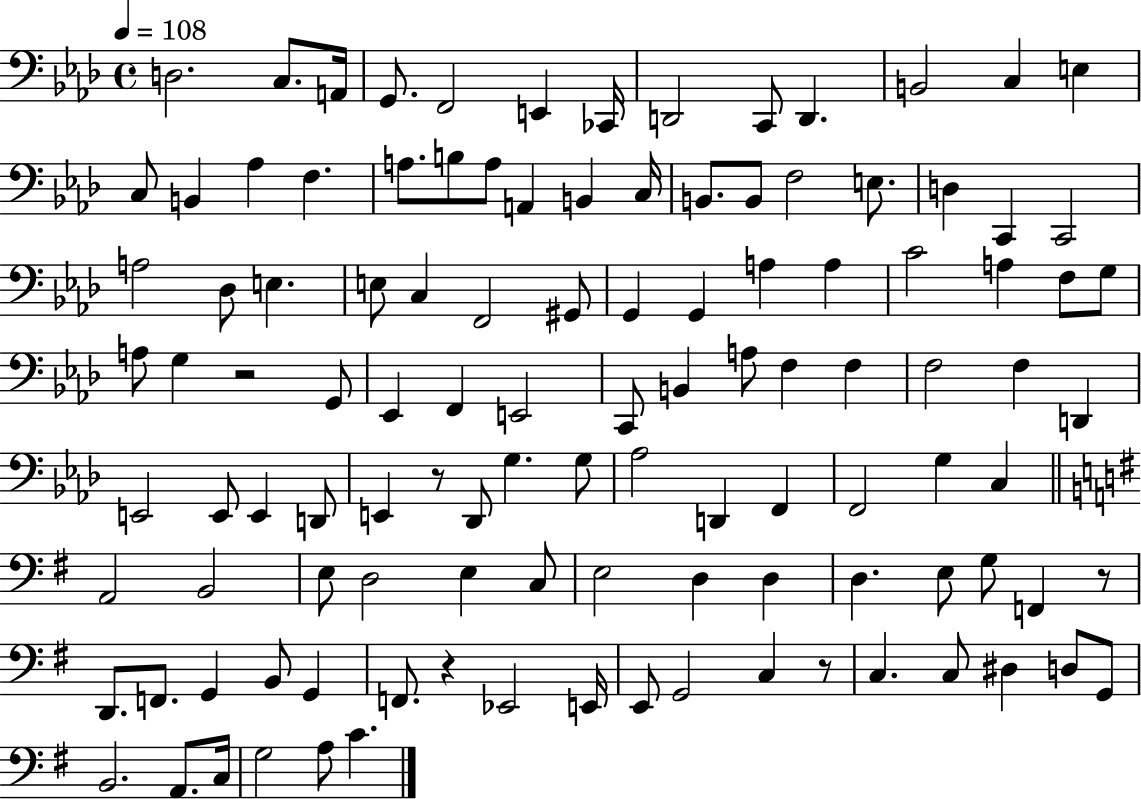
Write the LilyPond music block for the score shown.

{
  \clef bass
  \time 4/4
  \defaultTimeSignature
  \key aes \major
  \tempo 4 = 108
  d2. c8. a,16 | g,8. f,2 e,4 ces,16 | d,2 c,8 d,4. | b,2 c4 e4 | \break c8 b,4 aes4 f4. | a8. b8 a8 a,4 b,4 c16 | b,8. b,8 f2 e8. | d4 c,4 c,2 | \break a2 des8 e4. | e8 c4 f,2 gis,8 | g,4 g,4 a4 a4 | c'2 a4 f8 g8 | \break a8 g4 r2 g,8 | ees,4 f,4 e,2 | c,8 b,4 a8 f4 f4 | f2 f4 d,4 | \break e,2 e,8 e,4 d,8 | e,4 r8 des,8 g4. g8 | aes2 d,4 f,4 | f,2 g4 c4 | \break \bar "||" \break \key e \minor a,2 b,2 | e8 d2 e4 c8 | e2 d4 d4 | d4. e8 g8 f,4 r8 | \break d,8. f,8. g,4 b,8 g,4 | f,8. r4 ees,2 e,16 | e,8 g,2 c4 r8 | c4. c8 dis4 d8 g,8 | \break b,2. a,8. c16 | g2 a8 c'4. | \bar "|."
}